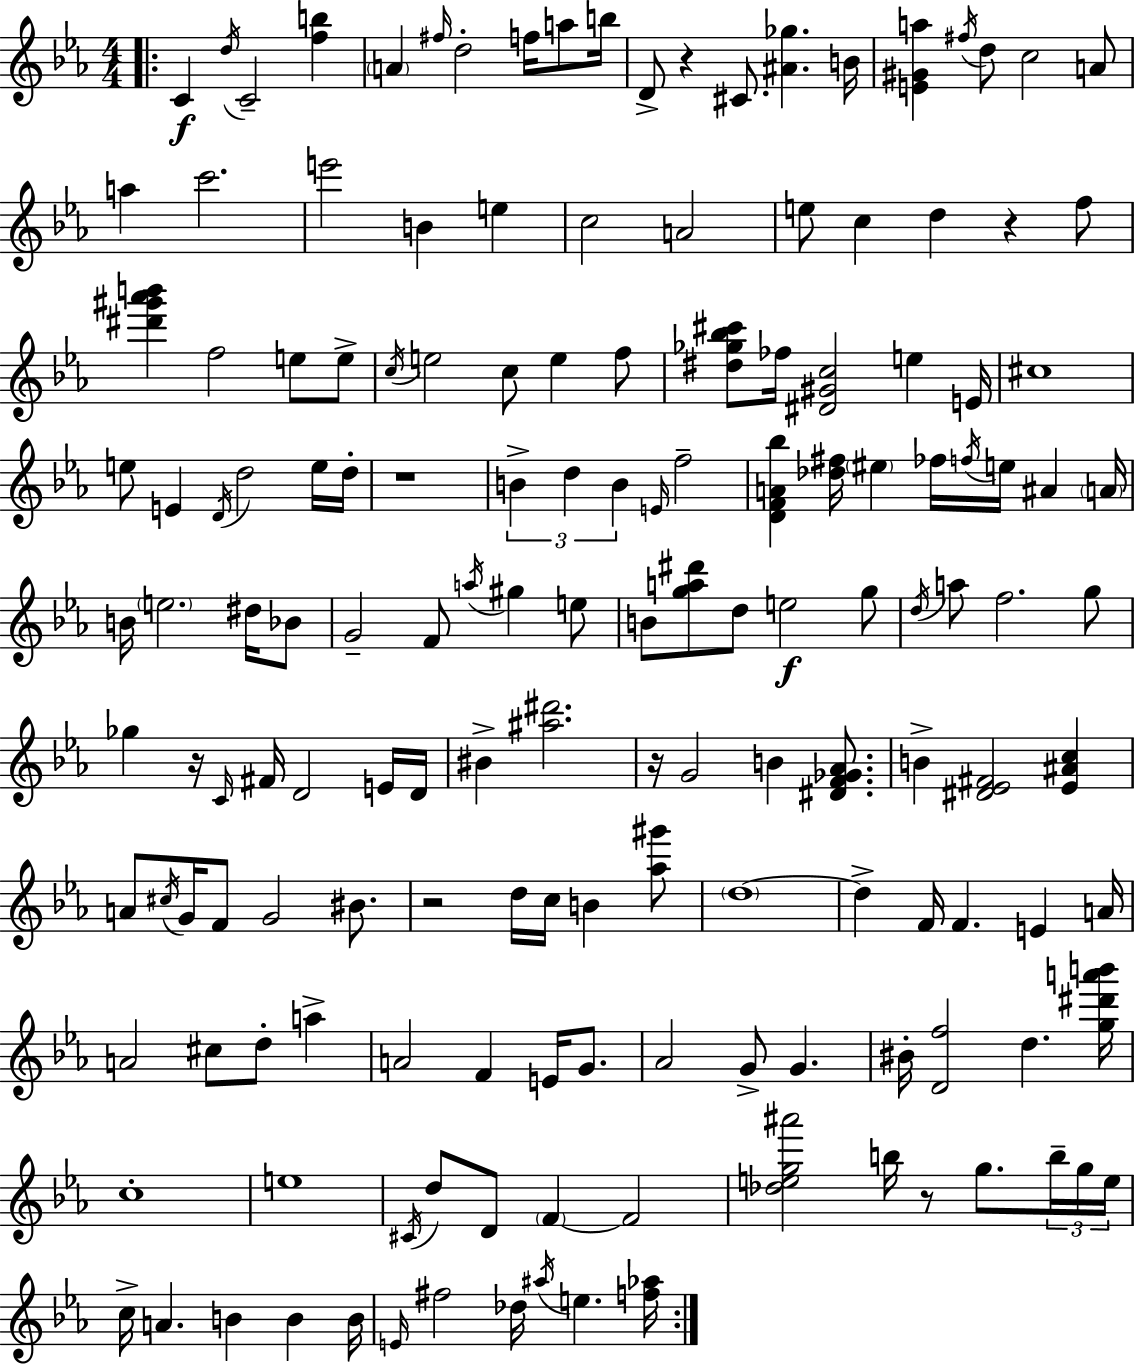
X:1
T:
M:4/4
L:1/8
K:Cm
|: !f!C2 {/d/2} !tenuto!C4 [f=b]2 | =A2 {^f/2} .d4 =f/2 =a =b/2 | !accent!D z2 ^C3/2 [^A_g]3 =B/2 | [=E^G=a]2 {/^f/2} d c4 =A |
=a2 c'6 | =e'4 =B2 =e2 | c4 =A4 | =e c2 d2 z2 f |
[^d'^g'a'=b']2 f4 =e !accent!=e | {/c/2} =e4 c =e2 f | [^d_gb^c'] _f/2 [^D^G=c]4 =e2 =E/2 | ^c8 |
=e =E2 {/D/2} d4 =e/2 .d/2 | z8 | (3!accent!=B2 d2 =B2 {=E/2} !tenuto!f4 | [DF=Ab]2 [_d^f]/2 ^e2 _f/2 {/=f/2} =e/2 ^A2 =A/2 |
=B/2 =e6 ^d/2 _B | !tenuto!G4 F {/=a/2} ^g2 =e | =B [g=a^d'] =d !f!=e4 g | {/d/2} =a f6 g |
_g2 z/2 {C/2} ^F/2 D4 =E/2 D/2 | !accent!^B2 [^a^d']6 | z/2 G4 =B2 [^DF_GA]3/2 | !accent!=B2 [^DE^F]4 [E^Ac]2 |
=A {/^c/2} G/2 F G4 ^B3/2 | z4 d/2 c/2 =B2 [a^g'] | d8- | !accent!d2 F/2 F3 =E2 =A/2 |
=A4 ^c .d !accent!=a2 | =A4 F2 =E/2 G3/2 | A4 !accent!G G3 | .^B/2 [Df]4 d3 [g^d'=a'=b']/2 |
.c8 | =e8 | {/^C/2} d D F2- F4 | [_d=eg^a']4 =b/2 z g3/2 (3!tenuto!=b/2 g/2 =e/2 |
!accent!c/2 =A3 =B2 =B2 =B/2 | {=E/2} ^f4 _d/2 {/^a/2} =e3 [=f_a]/2 :|